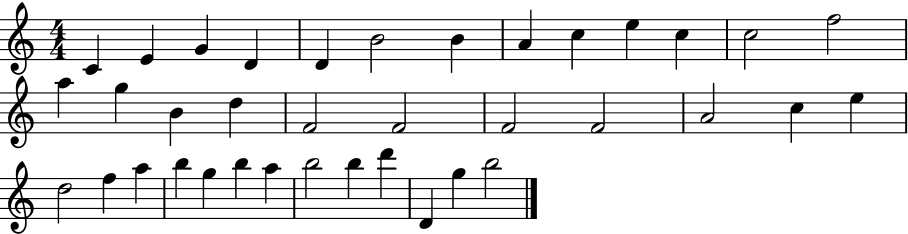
{
  \clef treble
  \numericTimeSignature
  \time 4/4
  \key c \major
  c'4 e'4 g'4 d'4 | d'4 b'2 b'4 | a'4 c''4 e''4 c''4 | c''2 f''2 | \break a''4 g''4 b'4 d''4 | f'2 f'2 | f'2 f'2 | a'2 c''4 e''4 | \break d''2 f''4 a''4 | b''4 g''4 b''4 a''4 | b''2 b''4 d'''4 | d'4 g''4 b''2 | \break \bar "|."
}